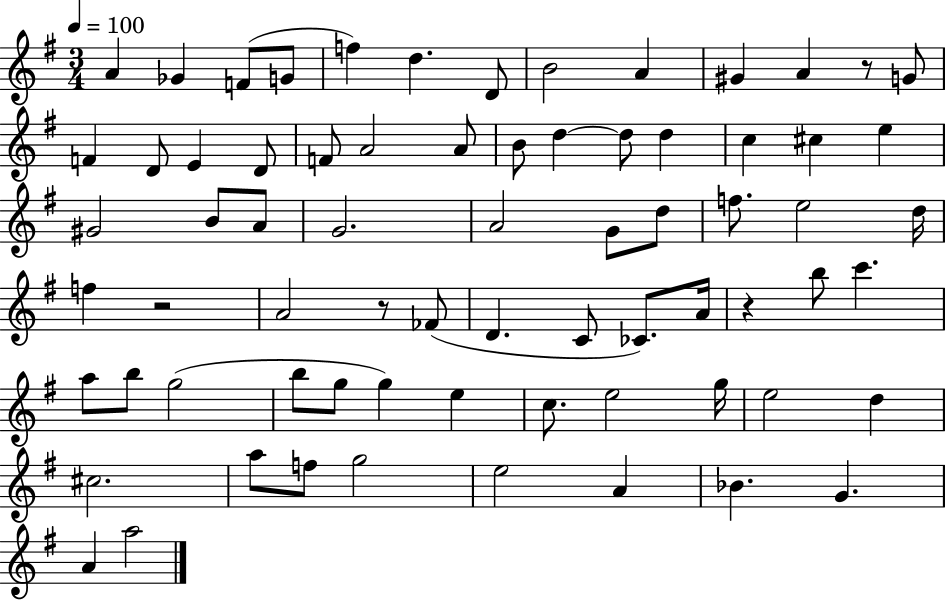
X:1
T:
M:3/4
L:1/8
Q:1/4=100
K:G
A2 _G2 (=F =G | =f2) d3 D | B4 A2 | ^G2 A2 z =G |
=F2 D E2 D | =F A4 A | B d2- d d2 | c2 ^c2 e2 |
^G4 B A | G6 | A4 G d | =f3/2 e4 d/2 |
=f2 z4 | A4 z (_F | D3 C _C3/2) A/2 | z2 b c'3 |
a b (g4 | b g g2) e2 | c3/2 e4 g/2 | e4 d2 |
^c6 | a =f g4 | e4 A2 | _B3 G3 |
A2 a4 |]